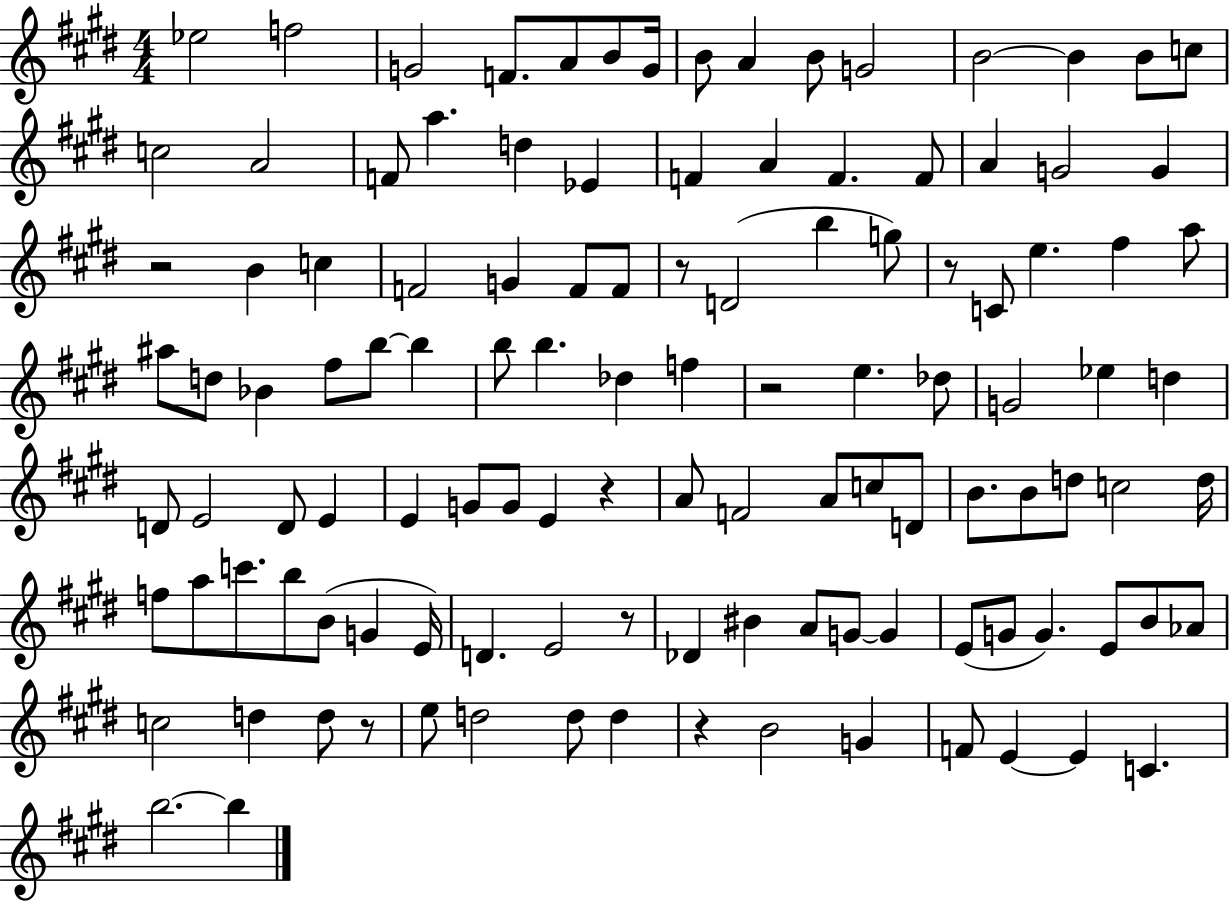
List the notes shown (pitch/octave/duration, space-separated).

Eb5/h F5/h G4/h F4/e. A4/e B4/e G4/s B4/e A4/q B4/e G4/h B4/h B4/q B4/e C5/e C5/h A4/h F4/e A5/q. D5/q Eb4/q F4/q A4/q F4/q. F4/e A4/q G4/h G4/q R/h B4/q C5/q F4/h G4/q F4/e F4/e R/e D4/h B5/q G5/e R/e C4/e E5/q. F#5/q A5/e A#5/e D5/e Bb4/q F#5/e B5/e B5/q B5/e B5/q. Db5/q F5/q R/h E5/q. Db5/e G4/h Eb5/q D5/q D4/e E4/h D4/e E4/q E4/q G4/e G4/e E4/q R/q A4/e F4/h A4/e C5/e D4/e B4/e. B4/e D5/e C5/h D5/s F5/e A5/e C6/e. B5/e B4/e G4/q E4/s D4/q. E4/h R/e Db4/q B#4/q A4/e G4/e G4/q E4/e G4/e G4/q. E4/e B4/e Ab4/e C5/h D5/q D5/e R/e E5/e D5/h D5/e D5/q R/q B4/h G4/q F4/e E4/q E4/q C4/q. B5/h. B5/q